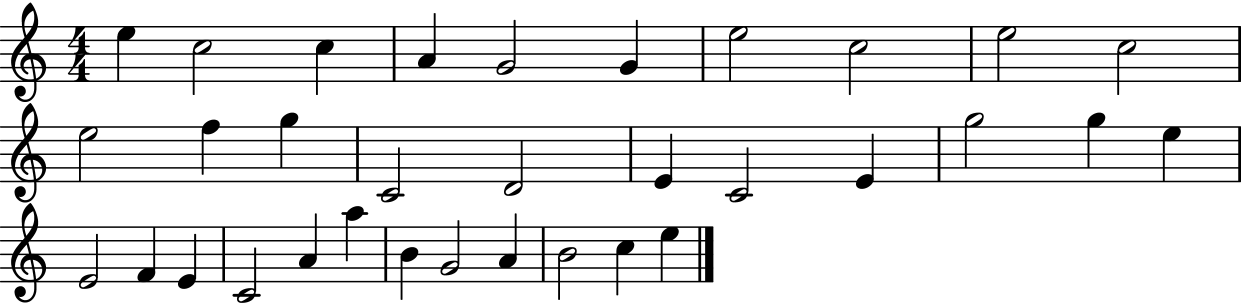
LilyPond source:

{
  \clef treble
  \numericTimeSignature
  \time 4/4
  \key c \major
  e''4 c''2 c''4 | a'4 g'2 g'4 | e''2 c''2 | e''2 c''2 | \break e''2 f''4 g''4 | c'2 d'2 | e'4 c'2 e'4 | g''2 g''4 e''4 | \break e'2 f'4 e'4 | c'2 a'4 a''4 | b'4 g'2 a'4 | b'2 c''4 e''4 | \break \bar "|."
}